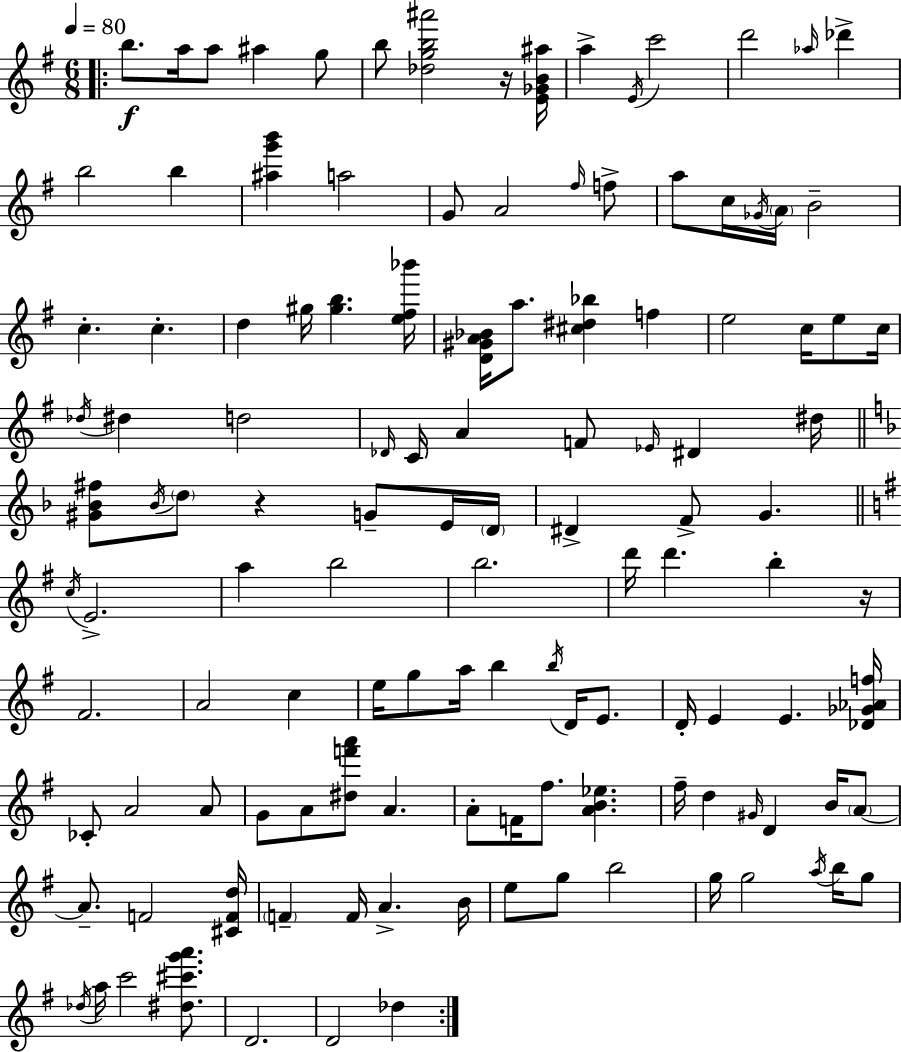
B5/e. A5/s A5/e A#5/q G5/e B5/e [Db5,G5,B5,A#6]/h R/s [E4,Gb4,B4,A#5]/s A5/q {E4/s} C6/h D6/h {Ab5/s} Db6/q B5/h B5/q [A#5,G6,B6]/q A5/h G4/e A4/h {F#5/s} F5/e A5/e C5/s {Gb4/s} A4/s B4/h C5/q. C5/q. D5/q G#5/s [G#5,B5]/q. [E5,F#5,Bb6]/s [D4,G#4,A4,Bb4]/s A5/e. [C#5,D#5,Bb5]/q F5/q E5/h C5/s E5/e C5/s {Db5/s} D#5/q D5/h {Db4/s} C4/s A4/q F4/e {Eb4/s} D#4/q D#5/s [G#4,Bb4,F#5]/e {Bb4/s} D5/e R/q G4/e E4/s D4/s D#4/q F4/e G4/q. {C5/s} E4/h. A5/q B5/h B5/h. D6/s D6/q. B5/q R/s F#4/h. A4/h C5/q E5/s G5/e A5/s B5/q {B5/s} D4/s E4/e. D4/s E4/q E4/q. [Db4,Gb4,Ab4,F5]/s Cb4/e A4/h A4/e G4/e A4/e [D#5,F6,A6]/e A4/q. A4/e F4/s F#5/e. [A4,B4,Eb5]/q. F#5/s D5/q {G#4/s} D4/q B4/s A4/e A4/e. F4/h [C#4,F4,D5]/s F4/q F4/s A4/q. B4/s E5/e G5/e B5/h G5/s G5/h {A5/s} B5/s G5/e {Db5/s} A5/s C6/h [D#5,C#6,G6,A6]/e. D4/h. D4/h Db5/q